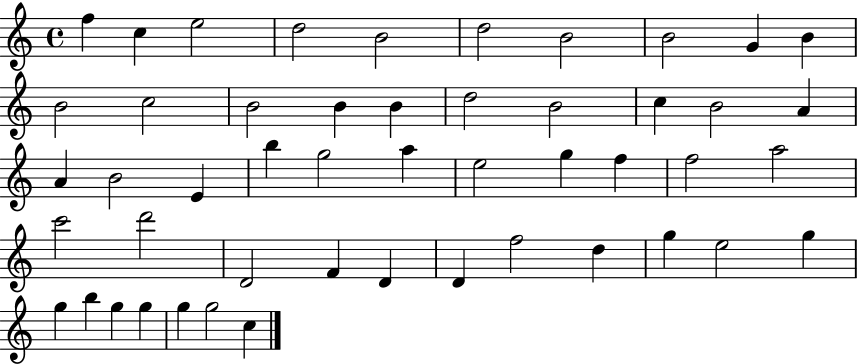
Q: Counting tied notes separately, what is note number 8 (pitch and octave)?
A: B4